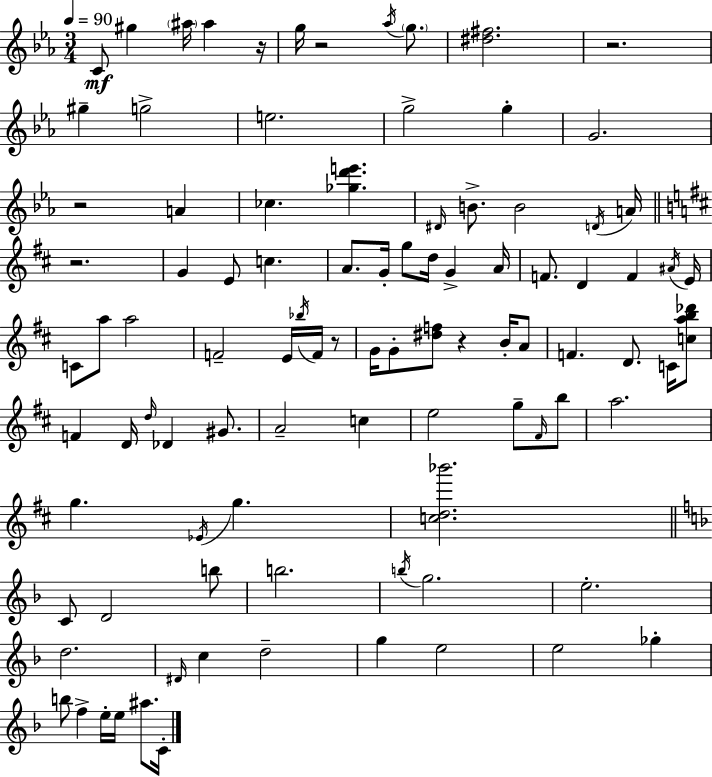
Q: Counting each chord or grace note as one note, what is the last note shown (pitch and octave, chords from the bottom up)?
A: C4